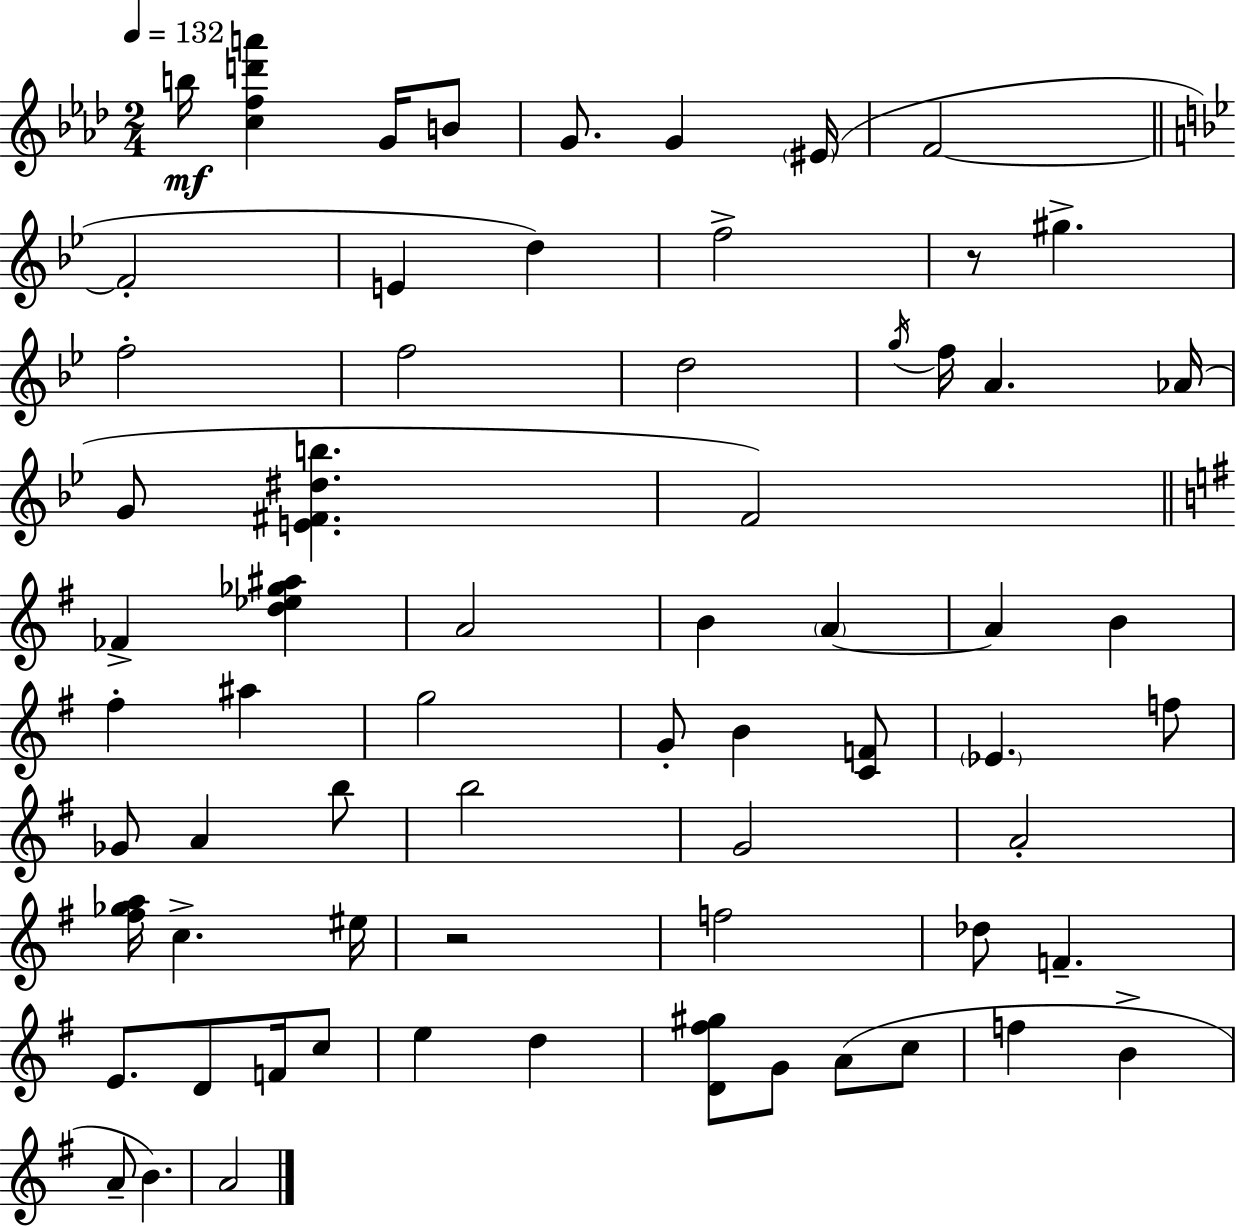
B5/s [C5,F5,D6,A6]/q G4/s B4/e G4/e. G4/q E#4/s F4/h F4/h E4/q D5/q F5/h R/e G#5/q. F5/h F5/h D5/h {G5/s} F5/s A4/q. Ab4/s G4/e [E4,F#4,D#5,B5]/q. F4/h Fb4/q [D5,Eb5,Gb5,A#5]/q A4/h B4/q A4/q A4/q B4/q F#5/q A#5/q G5/h G4/e B4/q [C4,F4]/e Eb4/q. F5/e Gb4/e A4/q B5/e B5/h G4/h A4/h [F#5,Gb5,A5]/s C5/q. E#5/s R/h F5/h Db5/e F4/q. E4/e. D4/e F4/s C5/e E5/q D5/q [D4,F#5,G#5]/e G4/e A4/e C5/e F5/q B4/q A4/e B4/q. A4/h